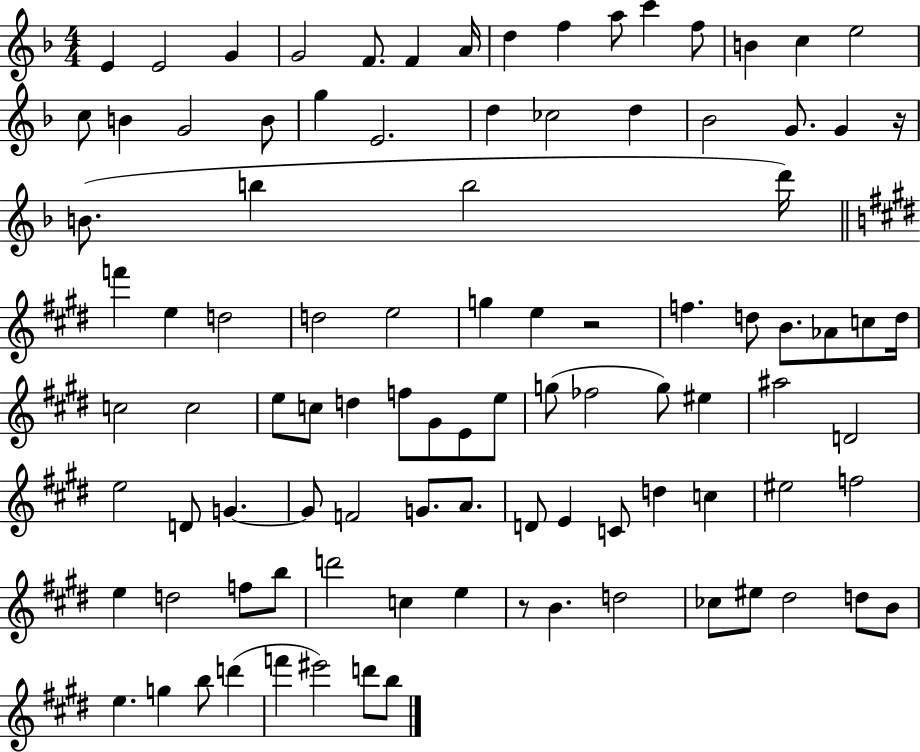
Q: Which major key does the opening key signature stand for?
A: F major